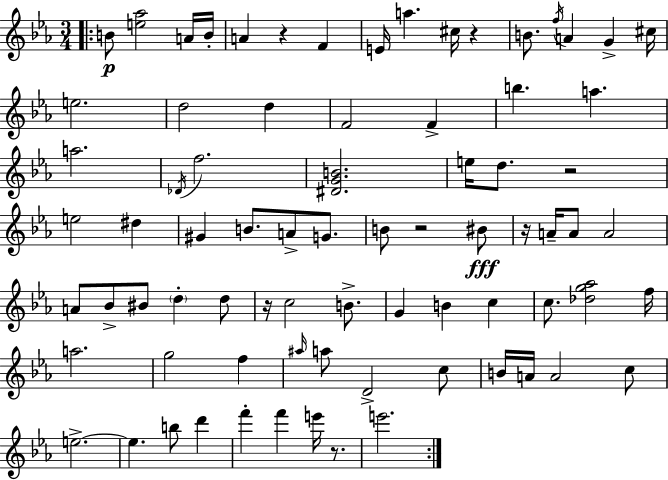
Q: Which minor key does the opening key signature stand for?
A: C minor